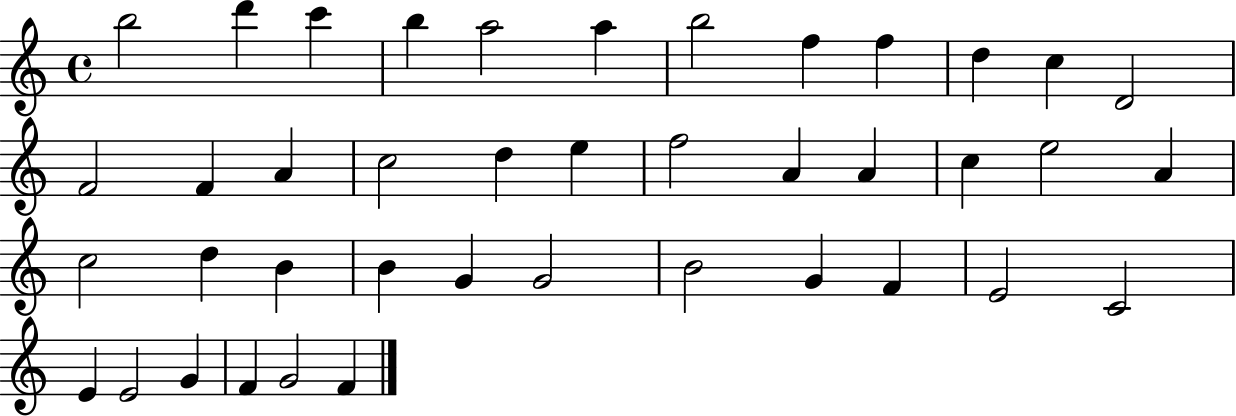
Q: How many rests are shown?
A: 0